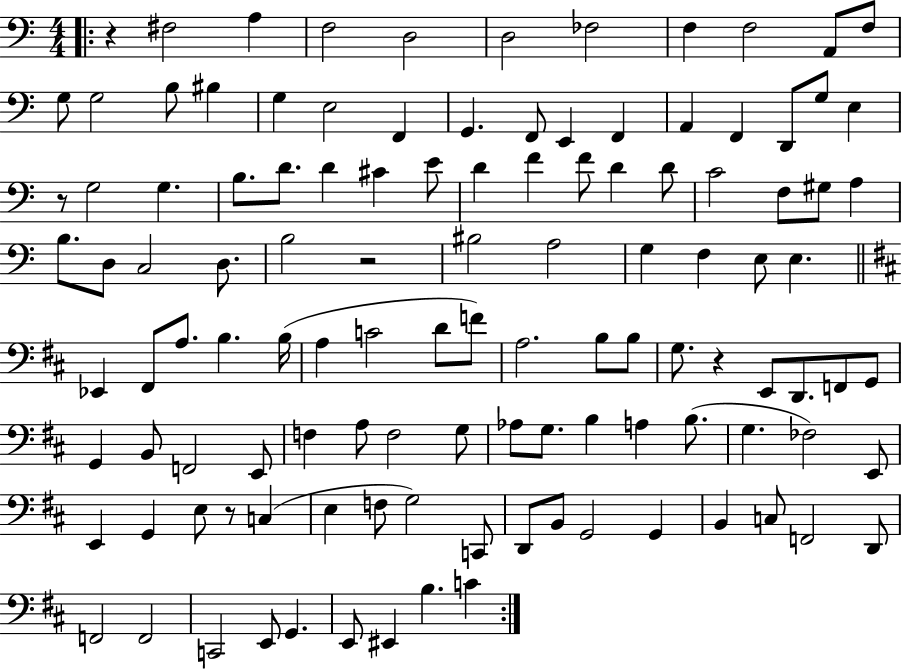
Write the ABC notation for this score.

X:1
T:
M:4/4
L:1/8
K:C clef=bass
|: z2 ^F,4 A,2 | F,4 D,4 | D,4 _F,4 | F,2 F,4 A,, F, |
G, G,4 B, ^B,2 | G,2 E,4 F,,2 | G,,3 F,, E,,2 F,,2 | A,,2 F,,2 D,, G, E,2 |
z G,4 G,3 | B,3/2 D3/2 D2 ^C2 E | D2 F2 F D2 D | C4 F, ^G, A,2 |
B,3/2 D, C,4 D,3/2 | B,4 z4 | ^B,4 A,4 | G,2 F,2 E, E,3 ||
K:Bm clef=bass
_E,,2 F,, A,3/2 B,3 (B,/2 | A,2 =C4 D =F) | A,6 B, B, | G,3/2 z2 E,, D,,3/2 =F,, G,, |
G,,2 B,, =F,,4 E,, | =F,2 A, =F,4 G, | _A, G,3/2 B,2 =A,2 (B,3/2 | G,3 _F,4) E,, |
E,,2 G,,2 E, z (=C,2 | E,2 =F, G,4) =C,, | D,, B,, G,,4 G,,2 | B,,2 =C, =F,,4 D,, |
=F,,4 =F,,4 | =C,,4 E,, G,,3 | E,, ^E,,2 B,3 =C2 :|